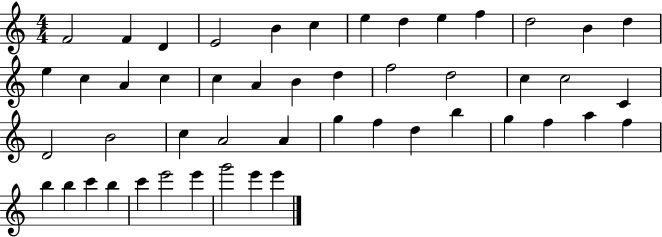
{
  \clef treble
  \numericTimeSignature
  \time 4/4
  \key c \major
  f'2 f'4 d'4 | e'2 b'4 c''4 | e''4 d''4 e''4 f''4 | d''2 b'4 d''4 | \break e''4 c''4 a'4 c''4 | c''4 a'4 b'4 d''4 | f''2 d''2 | c''4 c''2 c'4 | \break d'2 b'2 | c''4 a'2 a'4 | g''4 f''4 d''4 b''4 | g''4 f''4 a''4 f''4 | \break b''4 b''4 c'''4 b''4 | c'''4 e'''2 e'''4 | g'''2 e'''4 e'''4 | \bar "|."
}